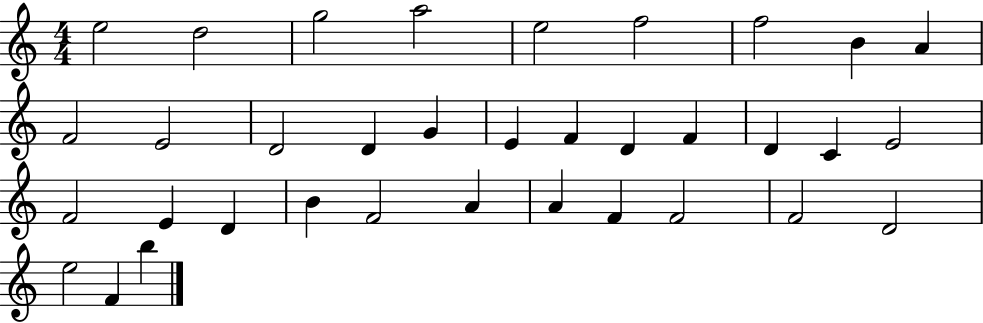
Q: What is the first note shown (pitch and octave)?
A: E5